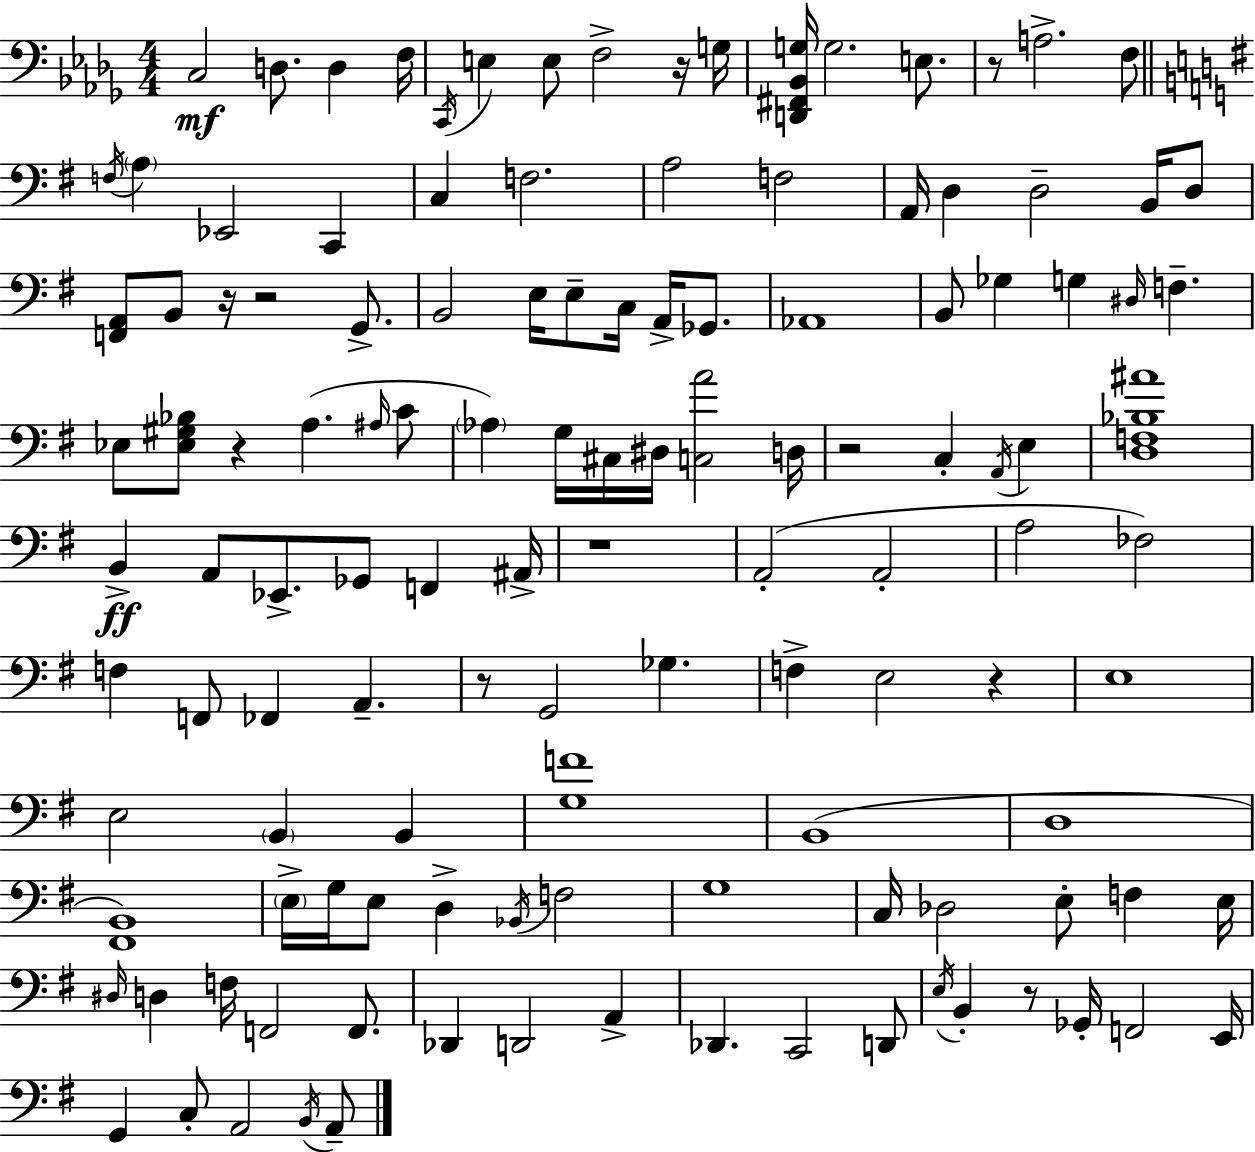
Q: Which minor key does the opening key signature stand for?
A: Bb minor